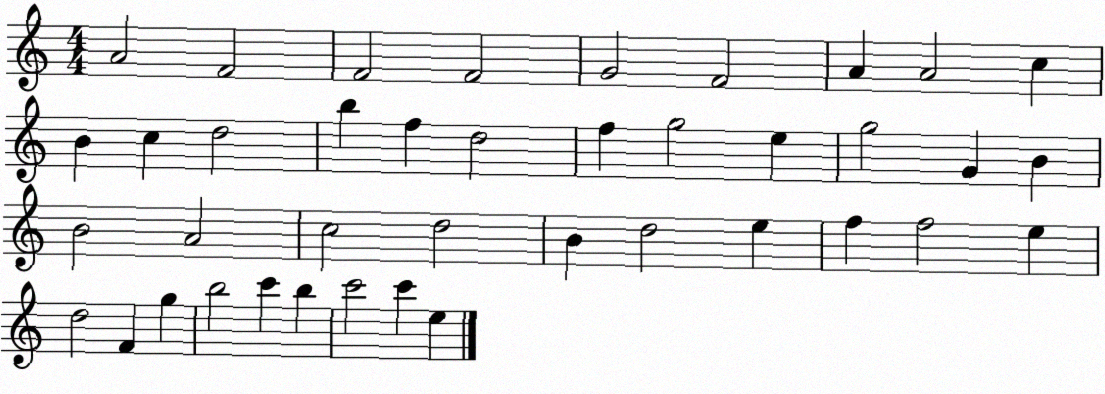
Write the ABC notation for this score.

X:1
T:
M:4/4
L:1/8
K:C
A4 F4 | F4 F4 | G4 F4 | A2 A4 c2 |
B2 c2 d4 | b2 f2 d4 | f2 g4 e2 | g4 G2 B2 |
B4 A4 | c4 d4 | B2 d4 e2 | f2 f4 e2 |
d4 F2 g2 | b4 c'2 b2 | c'4 c'2 e2 |]